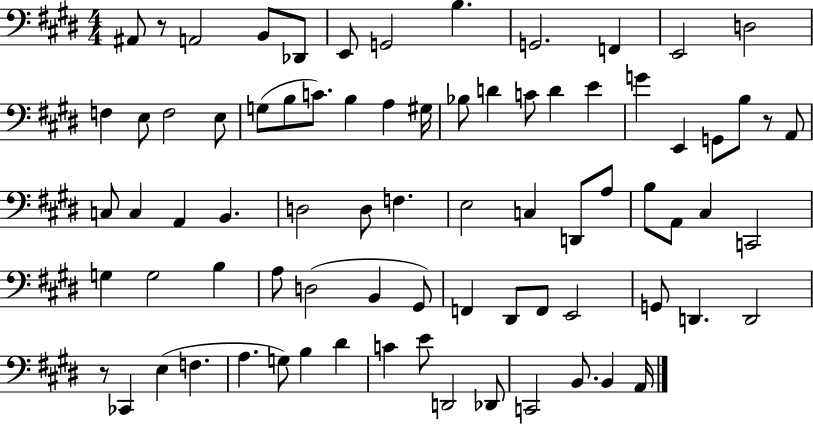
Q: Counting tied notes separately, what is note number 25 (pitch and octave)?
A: D4